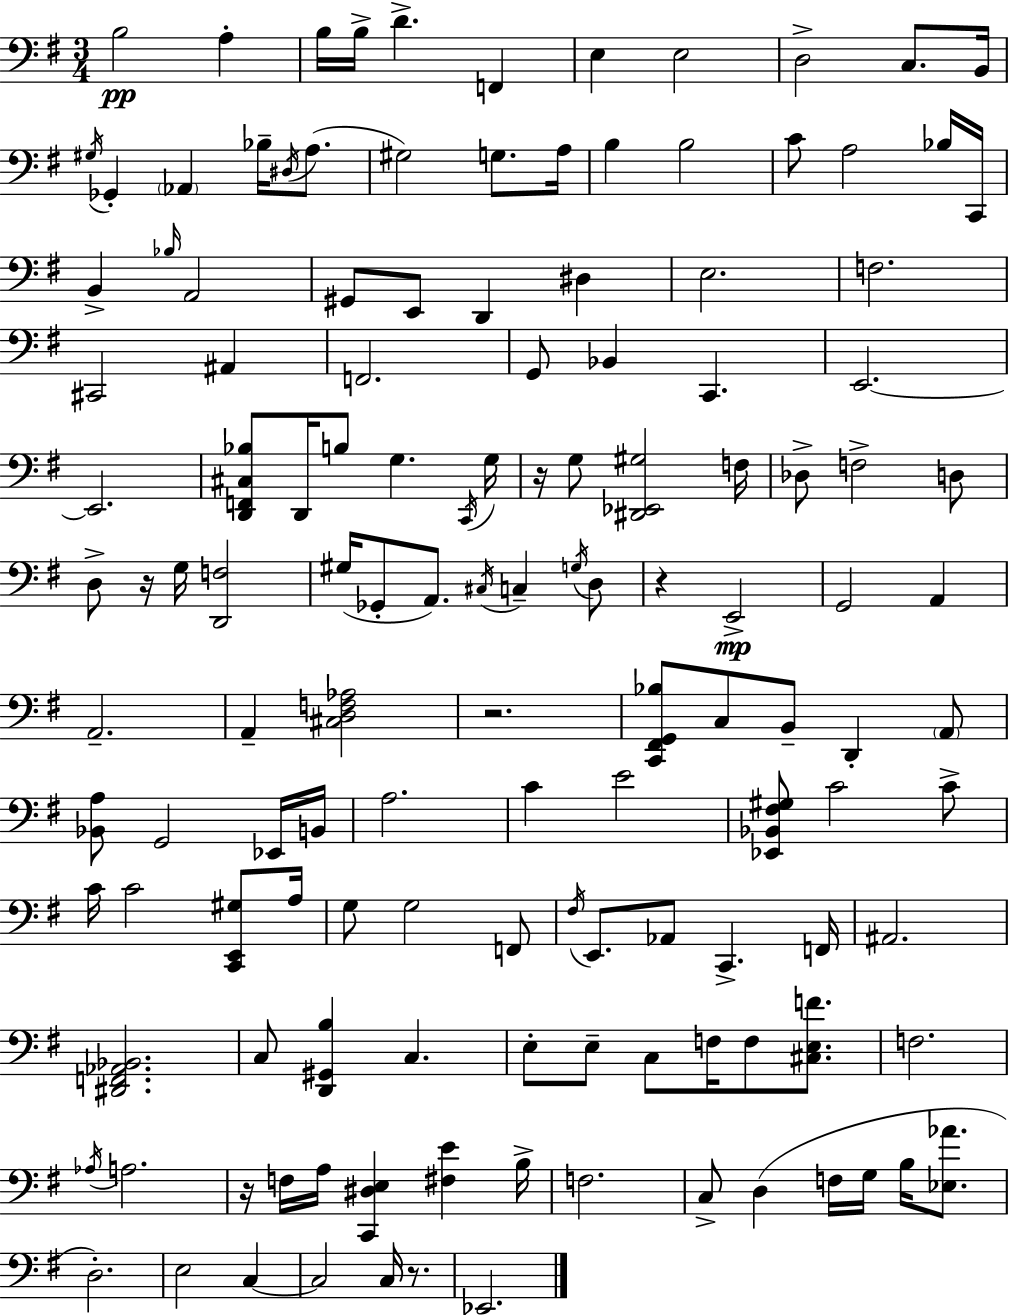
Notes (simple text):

B3/h A3/q B3/s B3/s D4/q. F2/q E3/q E3/h D3/h C3/e. B2/s {G#3/s} Gb2/q Ab2/q Bb3/s {D#3/s} A3/e. G#3/h G3/e. A3/s B3/q B3/h C4/e A3/h Bb3/s C2/s B2/q {Bb3/s} A2/h G#2/e E2/e D2/q D#3/q E3/h. F3/h. C#2/h A#2/q F2/h. G2/e Bb2/q C2/q. E2/h. E2/h. [D2,F2,C#3,Bb3]/e D2/s B3/e G3/q. {C2/s} G3/s R/s G3/e [D#2,Eb2,G#3]/h F3/s Db3/e F3/h D3/e D3/e R/s G3/s [D2,F3]/h G#3/s Gb2/e A2/e. {C#3/s} C3/q {G3/s} D3/e R/q E2/h G2/h A2/q A2/h. A2/q [C#3,D3,F3,Ab3]/h R/h. [C2,F#2,G2,Bb3]/e C3/e B2/e D2/q A2/e [Bb2,A3]/e G2/h Eb2/s B2/s A3/h. C4/q E4/h [Eb2,Bb2,F#3,G#3]/e C4/h C4/e C4/s C4/h [C2,E2,G#3]/e A3/s G3/e G3/h F2/e {F#3/s} E2/e. Ab2/e C2/q. F2/s A#2/h. [D#2,F2,Ab2,Bb2]/h. C3/e [D2,G#2,B3]/q C3/q. E3/e E3/e C3/e F3/s F3/e [C#3,E3,F4]/e. F3/h. {Ab3/s} A3/h. R/s F3/s A3/s [C2,D#3,E3]/q [F#3,E4]/q B3/s F3/h. C3/e D3/q F3/s G3/s B3/s [Eb3,Ab4]/e. D3/h. E3/h C3/q C3/h C3/s R/e. Eb2/h.